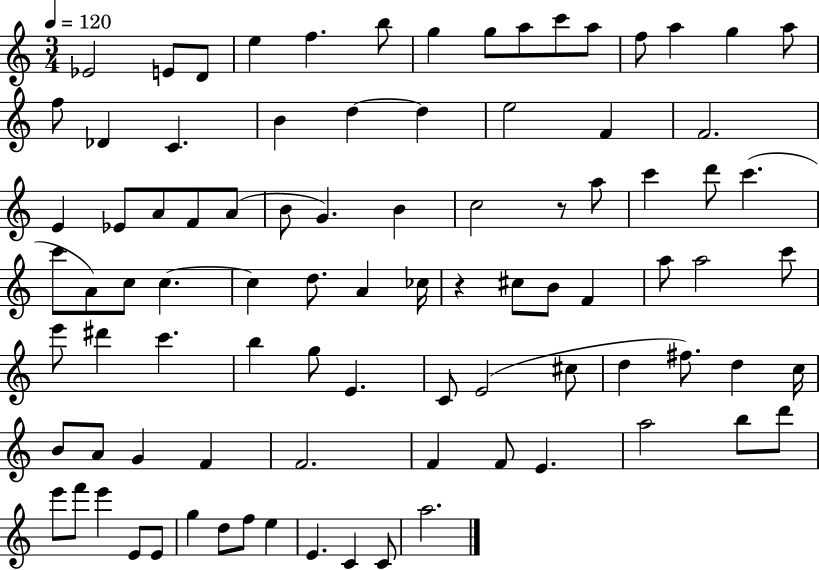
{
  \clef treble
  \numericTimeSignature
  \time 3/4
  \key c \major
  \tempo 4 = 120
  ees'2 e'8 d'8 | e''4 f''4. b''8 | g''4 g''8 a''8 c'''8 a''8 | f''8 a''4 g''4 a''8 | \break f''8 des'4 c'4. | b'4 d''4~ d''4 | e''2 f'4 | f'2. | \break e'4 ees'8 a'8 f'8 a'8( | b'8 g'4.) b'4 | c''2 r8 a''8 | c'''4 d'''8 c'''4.( | \break c'''8 a'8) c''8 c''4.~ | c''4 d''8. a'4 ces''16 | r4 cis''8 b'8 f'4 | a''8 a''2 c'''8 | \break e'''8 dis'''4 c'''4. | b''4 g''8 e'4. | c'8 e'2( cis''8 | d''4 fis''8.) d''4 c''16 | \break b'8 a'8 g'4 f'4 | f'2. | f'4 f'8 e'4. | a''2 b''8 d'''8 | \break e'''8 f'''8 e'''4 e'8 e'8 | g''4 d''8 f''8 e''4 | e'4. c'4 c'8 | a''2. | \break \bar "|."
}